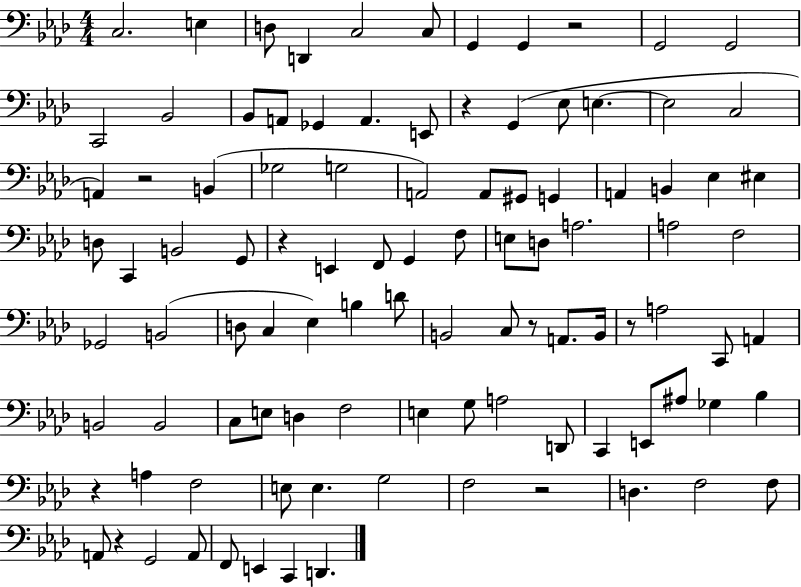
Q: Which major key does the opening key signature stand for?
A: Ab major